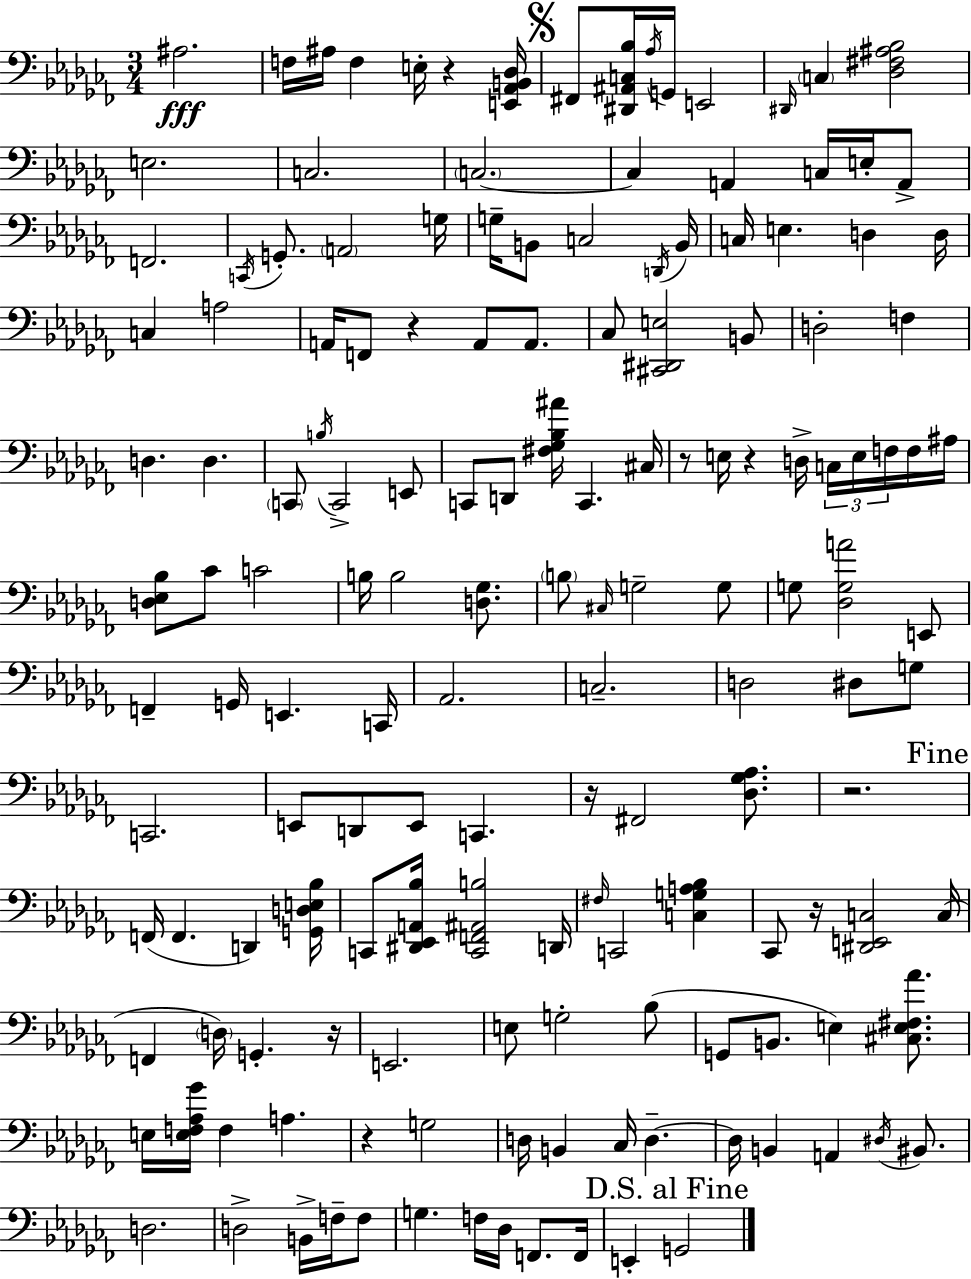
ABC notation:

X:1
T:
M:3/4
L:1/8
K:Abm clef=bass
!fff!^A,6 | =F,/2 ^A,/2 =F,2 .=E,/2 z2 [=E,,_A,,=B,,D,]/2 !segno!| ^F,, [^D,,^A,,=C,B,]/2 {/_A,/2} =G,,/2 =E,,4 | {^D,,/2} =C,2 [_D,^F,^A,B,]4 |
=E,6 | =C,6 | =C,6- | =C,2 =A,,2 =C,/2 .=E,/2 !accent!=A,, |
=F,,6 | {/=C,,/2} .=G,,3/2 =A,,4 =G,/2 | !tenuto!=G,/2 =B,, =C,4 {/=D,,/2} =B,,/2 | =C,/2 =E,3 =D,2 =D,/2 |
=C,2 =A,4 | =A,,/2 =F,, z2 =A,, =A,,3/2 | C, [^C,,^D,,=E,]4 =B,, | .=D,4 =F,2 |
=D,3 =D,3 | =C,, {/=B,/2} !accent!=C,,4 =E,, | =C,, =D,, [^F,G,B,^A]/2 =C,,3 ^C,/2 | z =E,/2 z2 !accent!=D,/2 (3=C,/2 =E,/2 =F,/2 =F,/2 ^A,/2 |
[=D,E,B,] C =C4 | =B,/2 =B,4 [=D,G,]3/2 | =B, {^C,/2} !tenuto!=G,4 =G, | =G, [D,=G,=A]4 =E,, |
!tenuto!=F,,2 =G,,/2 =E,,3 =C,,/2 | A,,6 | !tenuto!=C,6 | =D,4 ^D, =G, |
=C,,6 | =E,, =D,, =E,, =C,,3 | z/2 ^F,,4 [D,G,A,]3/2 | z6 "^Fine"|
(=F,,/2 =F,,3 =D,,2) [=G,,=D,=E,B,]/2 | =C,, [^D,,E,,=A,,B,]/2 [=C,,=F,,^A,,=B,]4 =D,,/2 | {^F,/2} =C,,4 [=C,=G,=A,B,]2 | C,, z/2 [^D,,=E,,=C,]4 (=C,/2 |
=F,,2 =D,/2) .=G,,3 z/2 | =E,,6 | =E, .=G,4 (B, | =G,, =B,,3/2 =E,2) [^C,=E,^F,A]3/2 |
=E,/2 [=E,=F,A,G]/2 =F,2 =A,3 | z2 =G,4 | =D,/2 =B,,2 C,/2 !tenuto!=D,3- | =D,/2 =B,,2 =A,,2 {/^D,/2} ^B,,3/2 |
=D,6 | !accent!=D,4 !accent!=B,,/2 !tenuto!=F,/2 =F, | =G,3 =F,/2 D,/2 =F,,3/2 =F,,/2 | .=E,,2 =G,,4 "^D.S. al Fine"|]